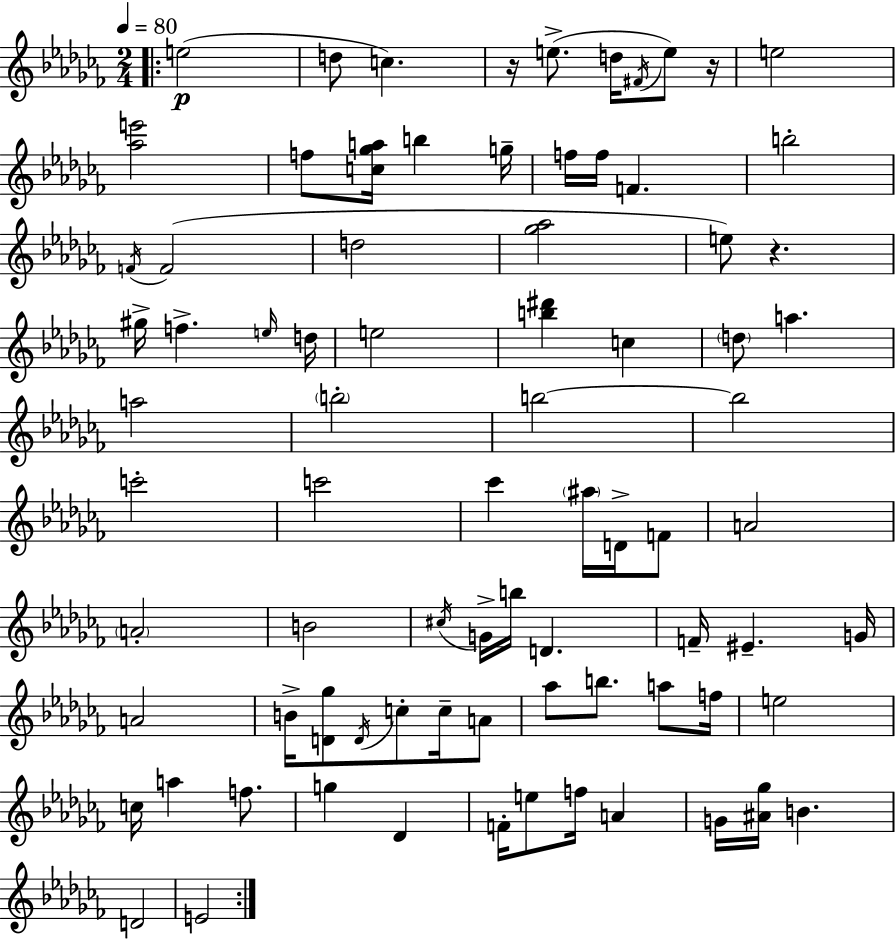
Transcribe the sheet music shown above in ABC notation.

X:1
T:
M:2/4
L:1/8
Q:1/4=80
K:Abm
|: (!p!=e4 | =d =c3) | z/2 (!accent!=e3/2 =d/2 {/^F/2} =e) z/2 | =e4 |
[a=e']4 | =f [=cg=a]/2 =b2 !tenuto!=g/2 | =f/2 =f/2 =F3 | .=b4 |
{/=F/2} (=F4 | =d4 | [ga]4 | =e) z3 |
!accent!^g/2 !accent!=f3 {=e/2} =d/2 | =e4 | [=b^d']2 =c2 | =d =a3 |
=a4 | .=b4 | =b4- | =b4 |
.=c'4 | =c'4 | c'2 ^a/2 !accent!=D/2 =F | =A4 |
.=A4 | =B4 | {/^c/2} !accent!=G/2 =b/2 =D3 | !tenuto!=F/2 !tenuto!^E3 =G/2 |
=A4 | !accent!=B/2 [=Dg] {/=D/2} .=c !tenuto!=c/2 =A | a =b3/2 =a =f/2 | =e4 |
=c/2 =a2 =f3/2 | =g2 D2 | .=F/2 =e =f/2 =A2 | =G/2 [^A_g]/2 =B3 |
=D4 | =E4 :|